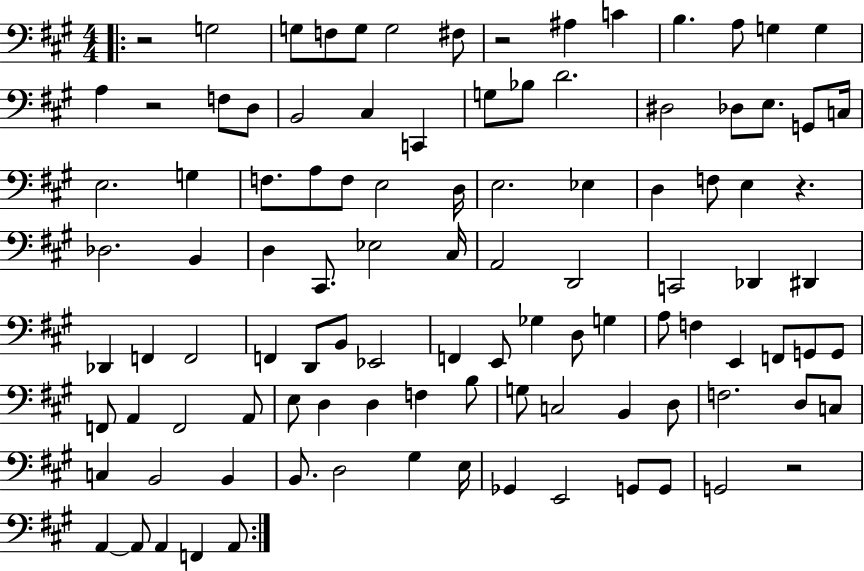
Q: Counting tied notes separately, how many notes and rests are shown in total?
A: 105